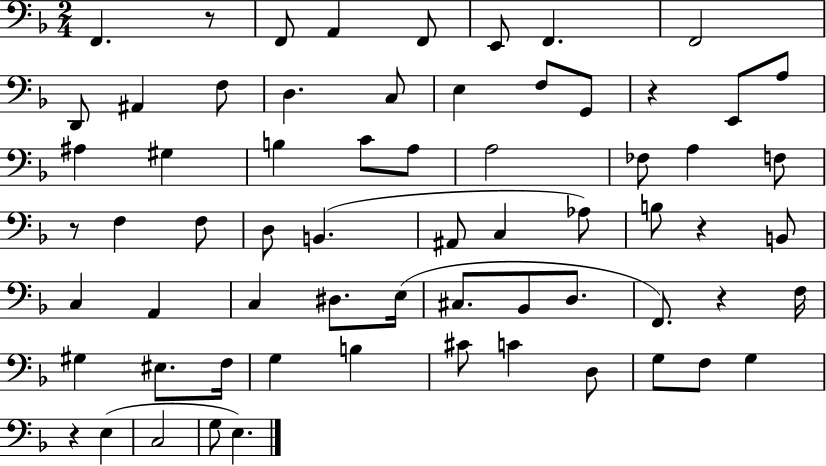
{
  \clef bass
  \numericTimeSignature
  \time 2/4
  \key f \major
  f,4. r8 | f,8 a,4 f,8 | e,8 f,4. | f,2 | \break d,8 ais,4 f8 | d4. c8 | e4 f8 g,8 | r4 e,8 a8 | \break ais4 gis4 | b4 c'8 a8 | a2 | fes8 a4 f8 | \break r8 f4 f8 | d8 b,4.( | ais,8 c4 aes8) | b8 r4 b,8 | \break c4 a,4 | c4 dis8. e16( | cis8. bes,8 d8. | f,8.) r4 f16 | \break gis4 eis8. f16 | g4 b4 | cis'8 c'4 d8 | g8 f8 g4 | \break r4 e4( | c2 | g8 e4.) | \bar "|."
}